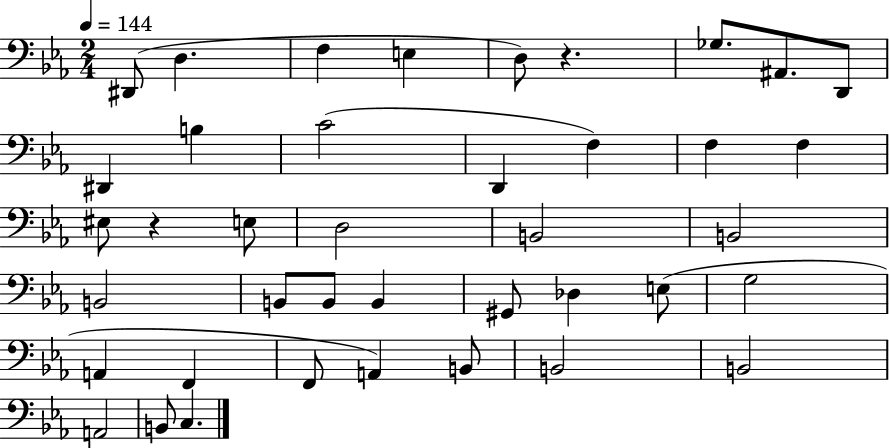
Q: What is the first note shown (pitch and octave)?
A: D#2